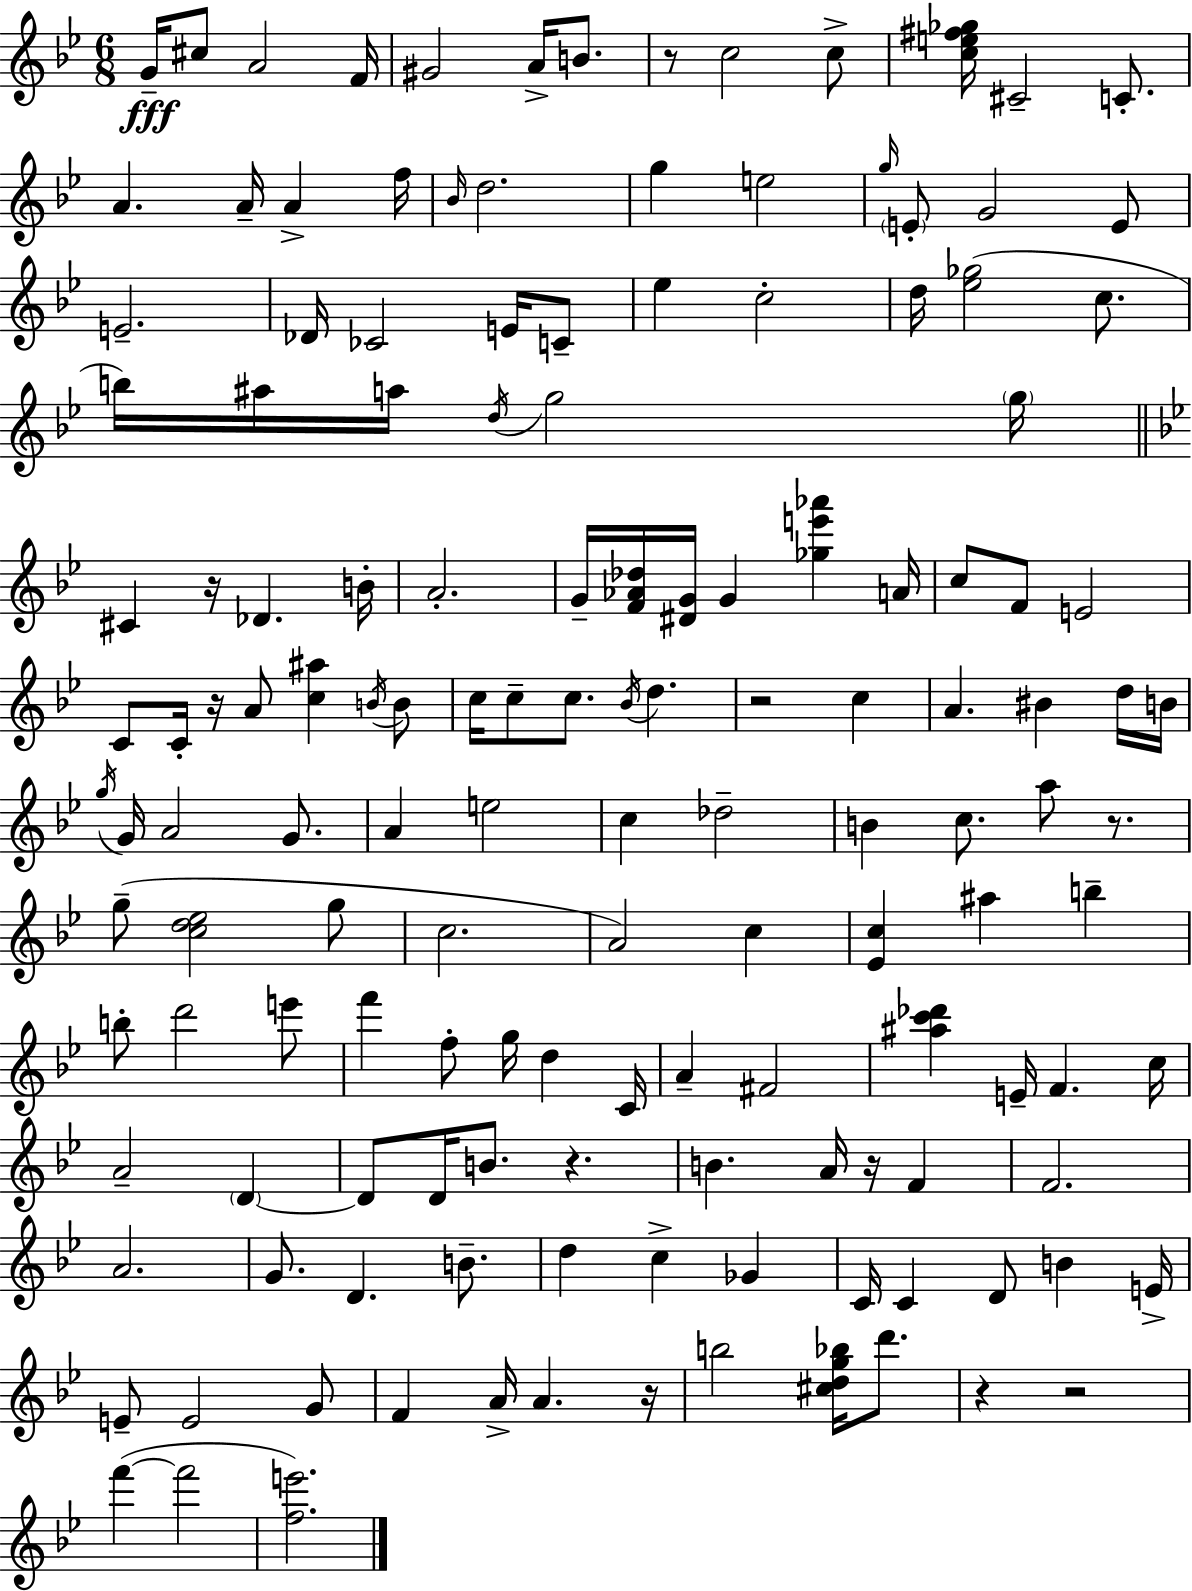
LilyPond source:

{
  \clef treble
  \numericTimeSignature
  \time 6/8
  \key bes \major
  g'16--\fff cis''8 a'2 f'16 | gis'2 a'16-> b'8. | r8 c''2 c''8-> | <c'' e'' fis'' ges''>16 cis'2-- c'8.-. | \break a'4. a'16-- a'4-> f''16 | \grace { bes'16 } d''2. | g''4 e''2 | \grace { g''16 } \parenthesize e'8-. g'2 e'8 | \break e'2.-- | des'16 ces'2 e'16 c'8-- | ees''4 c''2-. | d''16 <ees'' ges''>2( c''8. | \break b''16) ais''16 a''16 \acciaccatura { d''16 } g''2 \parenthesize g''16 | \bar "||" \break \key g \minor cis'4 r16 des'4. b'16-. | a'2.-. | g'16-- <f' aes' des''>16 <dis' g'>16 g'4 <ges'' e''' aes'''>4 a'16 | c''8 f'8 e'2 | \break c'8 c'16-. r16 a'8 <c'' ais''>4 \acciaccatura { b'16 } b'8 | c''16 c''8-- c''8. \acciaccatura { bes'16 } d''4. | r2 c''4 | a'4. bis'4 d''16 b'16 | \break \acciaccatura { g''16 } g'16 a'2 g'8. | a'4 e''2 | c''4 des''2-- | b'4 c''8. a''8 r8. | \break g''8--( <c'' d'' ees''>2 g''8 | c''2. | a'2) c''4 | <ees' c''>4 ais''4 b''4-- | \break b''8-. d'''2 e'''8 | f'''4 f''8-. g''16 d''4 c'16 | a'4-- fis'2 | <ais'' c''' des'''>4 e'16-- f'4. c''16 | \break a'2-- \parenthesize d'4~ | d'8 d'16 b'8. r4. | b'4. a'16 r16 f'4 | f'2. | \break a'2. | g'8. d'4. b'8.-- | d''4 c''4-> ges'4 | c'16 c'4 d'8 b'4 e'16-> | \break e'8-- e'2 g'8 | f'4 a'16-> a'4. r16 | b''2 <cis'' d'' g'' bes''>16 d'''8. | r4 r2 | \break f'''4~( f'''2 | <f'' e'''>2.) | \bar "|."
}